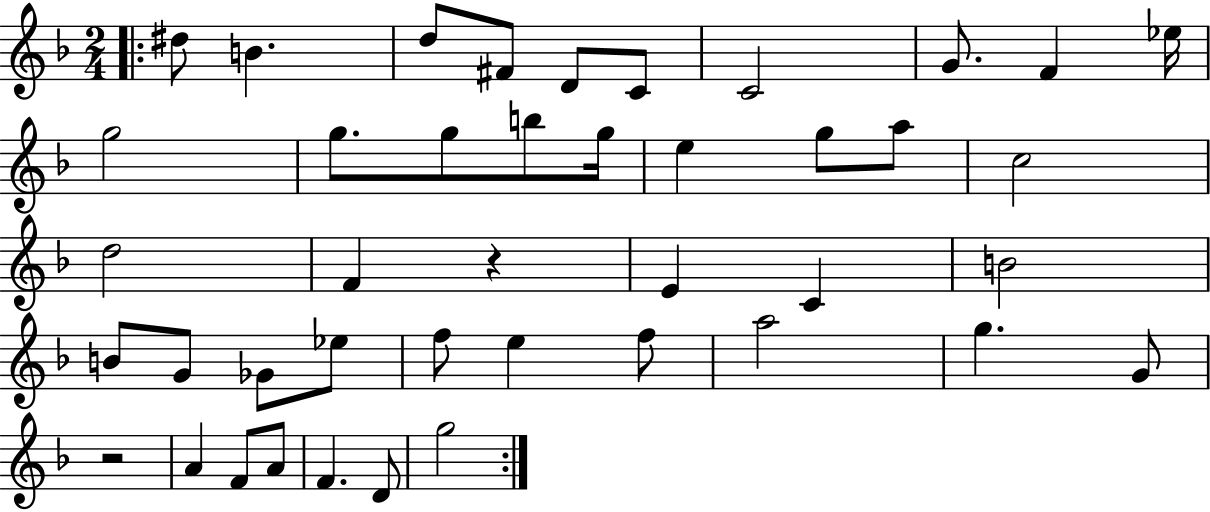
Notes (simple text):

D#5/e B4/q. D5/e F#4/e D4/e C4/e C4/h G4/e. F4/q Eb5/s G5/h G5/e. G5/e B5/e G5/s E5/q G5/e A5/e C5/h D5/h F4/q R/q E4/q C4/q B4/h B4/e G4/e Gb4/e Eb5/e F5/e E5/q F5/e A5/h G5/q. G4/e R/h A4/q F4/e A4/e F4/q. D4/e G5/h